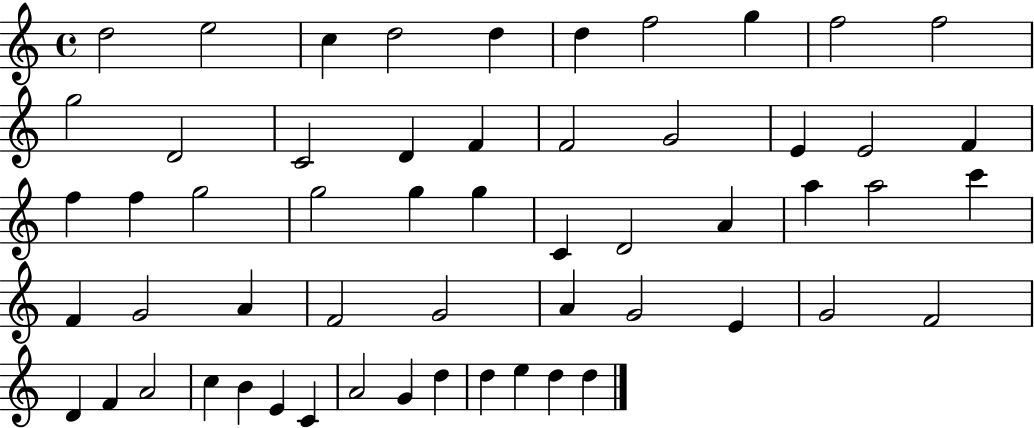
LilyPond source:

{
  \clef treble
  \time 4/4
  \defaultTimeSignature
  \key c \major
  d''2 e''2 | c''4 d''2 d''4 | d''4 f''2 g''4 | f''2 f''2 | \break g''2 d'2 | c'2 d'4 f'4 | f'2 g'2 | e'4 e'2 f'4 | \break f''4 f''4 g''2 | g''2 g''4 g''4 | c'4 d'2 a'4 | a''4 a''2 c'''4 | \break f'4 g'2 a'4 | f'2 g'2 | a'4 g'2 e'4 | g'2 f'2 | \break d'4 f'4 a'2 | c''4 b'4 e'4 c'4 | a'2 g'4 d''4 | d''4 e''4 d''4 d''4 | \break \bar "|."
}